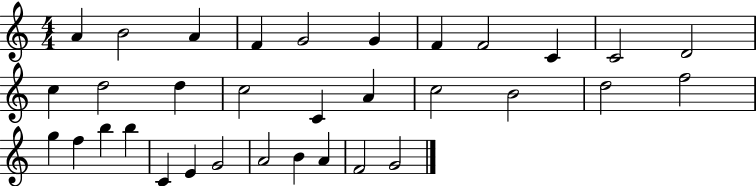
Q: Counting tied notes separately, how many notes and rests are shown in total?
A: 33